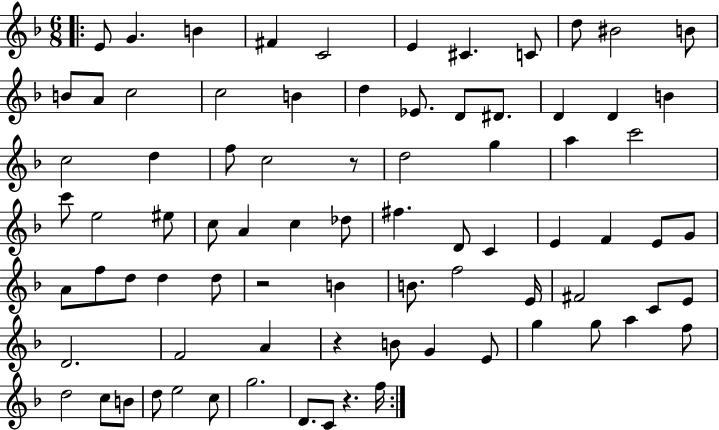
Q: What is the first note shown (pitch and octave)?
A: E4